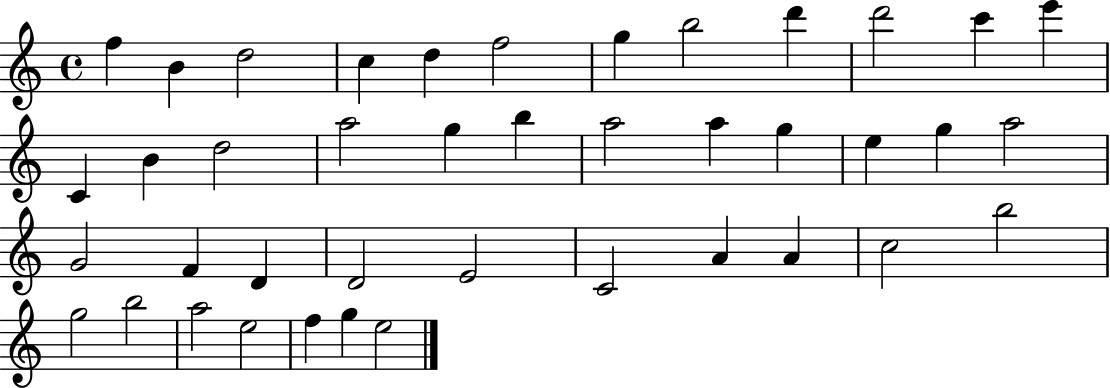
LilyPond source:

{
  \clef treble
  \time 4/4
  \defaultTimeSignature
  \key c \major
  f''4 b'4 d''2 | c''4 d''4 f''2 | g''4 b''2 d'''4 | d'''2 c'''4 e'''4 | \break c'4 b'4 d''2 | a''2 g''4 b''4 | a''2 a''4 g''4 | e''4 g''4 a''2 | \break g'2 f'4 d'4 | d'2 e'2 | c'2 a'4 a'4 | c''2 b''2 | \break g''2 b''2 | a''2 e''2 | f''4 g''4 e''2 | \bar "|."
}